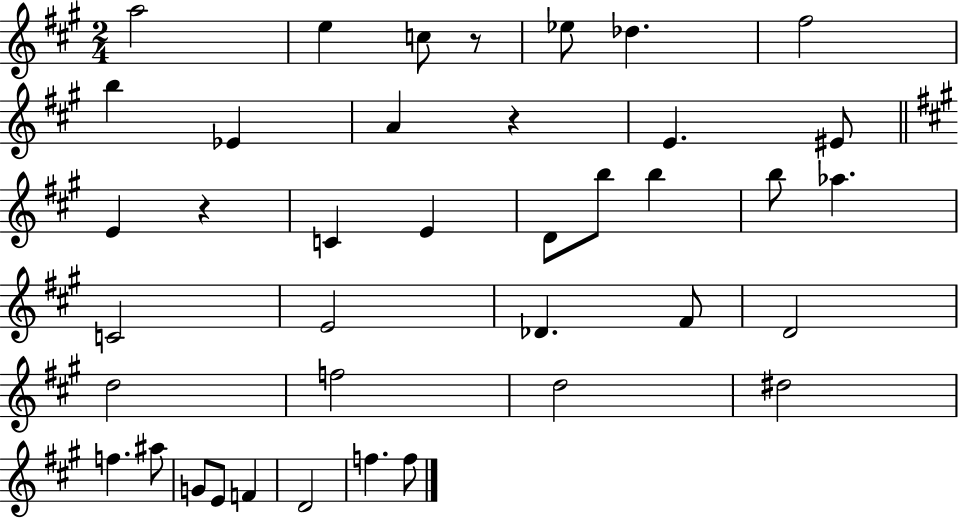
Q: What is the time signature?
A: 2/4